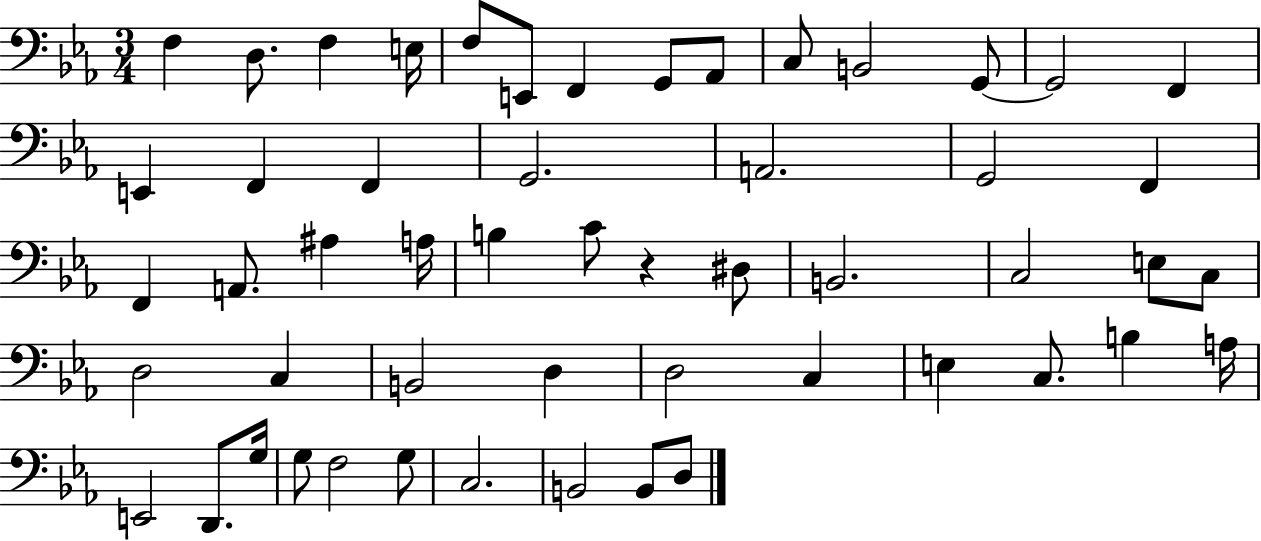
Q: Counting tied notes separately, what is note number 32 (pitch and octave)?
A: C3